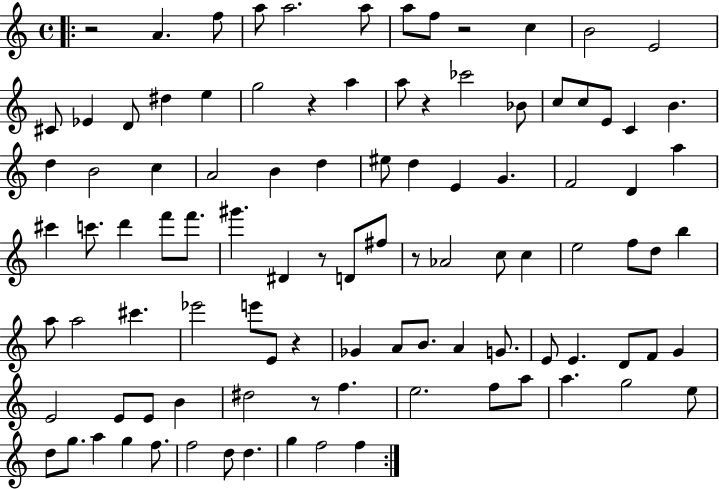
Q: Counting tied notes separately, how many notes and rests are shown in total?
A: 101